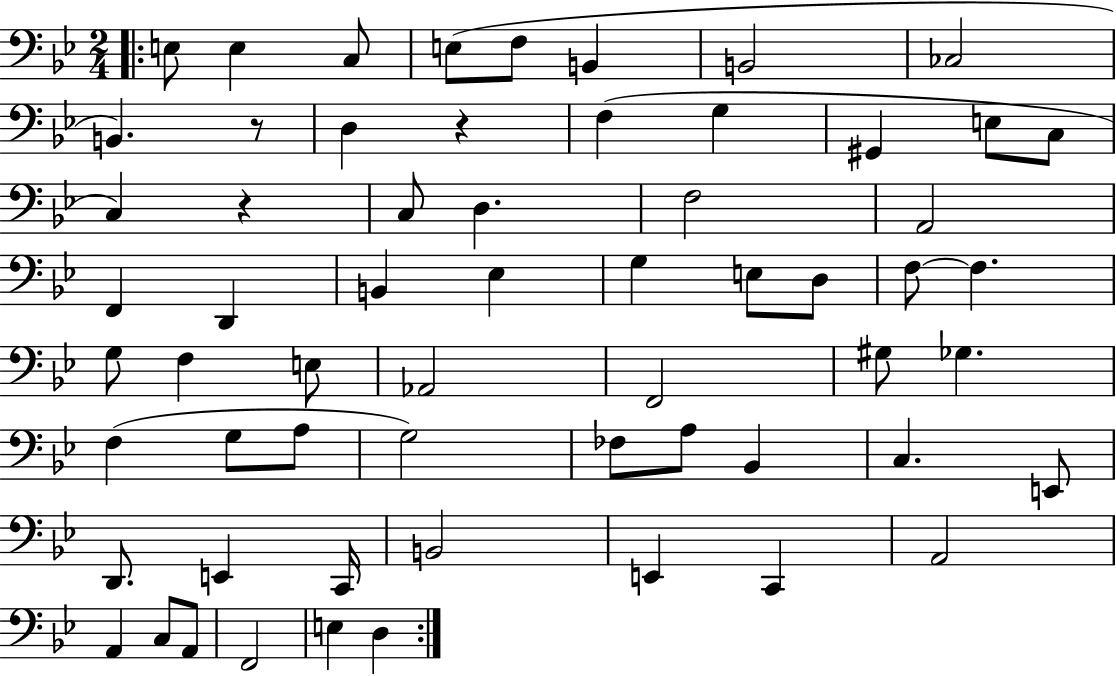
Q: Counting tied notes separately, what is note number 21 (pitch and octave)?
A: F2